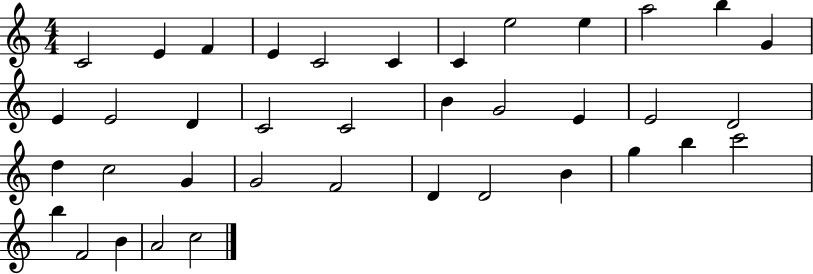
C4/h E4/q F4/q E4/q C4/h C4/q C4/q E5/h E5/q A5/h B5/q G4/q E4/q E4/h D4/q C4/h C4/h B4/q G4/h E4/q E4/h D4/h D5/q C5/h G4/q G4/h F4/h D4/q D4/h B4/q G5/q B5/q C6/h B5/q F4/h B4/q A4/h C5/h